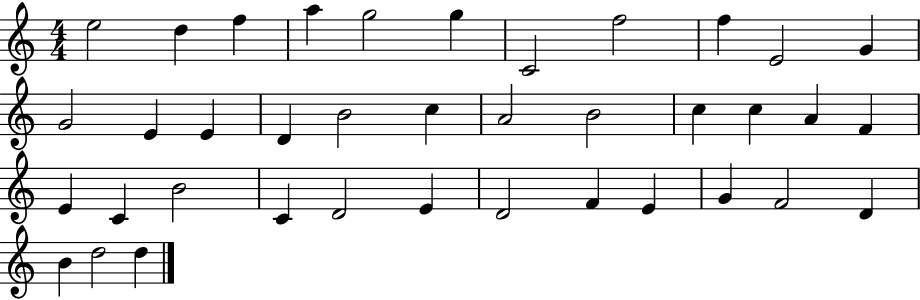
X:1
T:
M:4/4
L:1/8
K:C
e4 d2 f2 | a2 g4 g2 | C4 f4 | f2 E4 G2 |
G4 E2 E2 | D2 B4 c2 | A4 B4 | c2 c2 A2 F2 |
E2 C2 B4 | C2 D4 E2 | D4 F2 E2 | G2 F4 D2 |
B2 d4 d2 |]